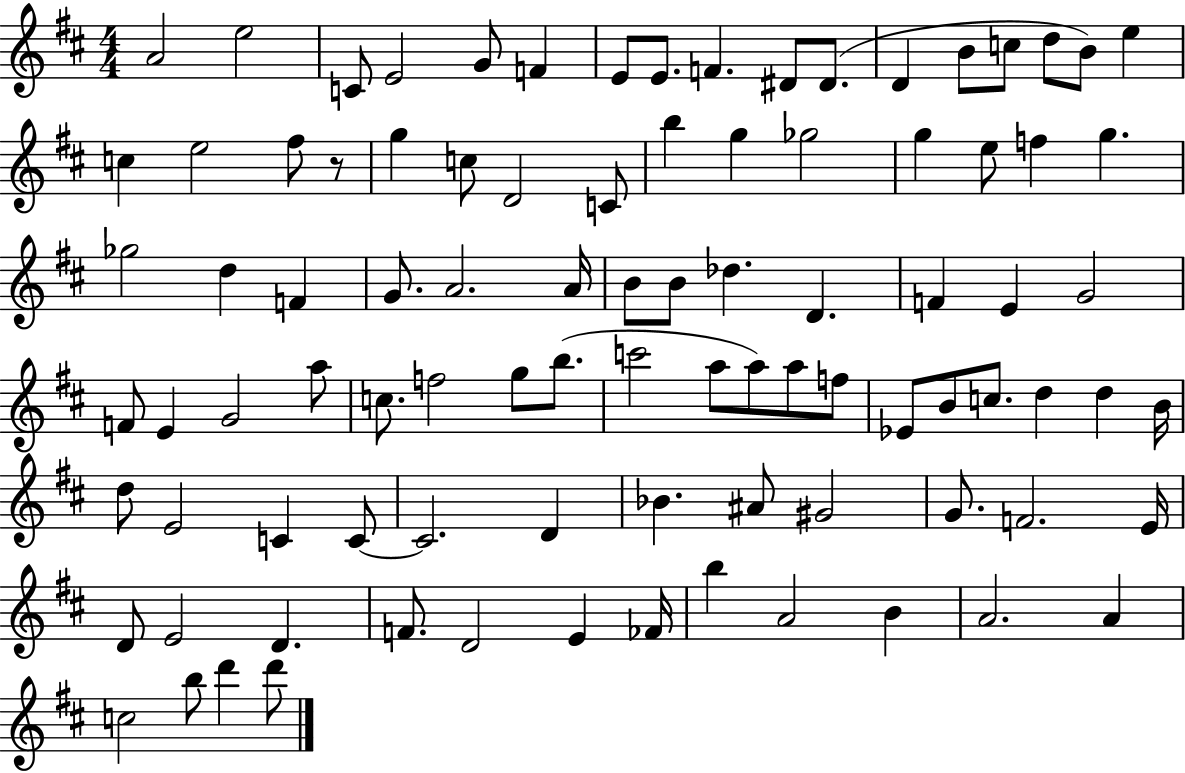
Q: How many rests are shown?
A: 1